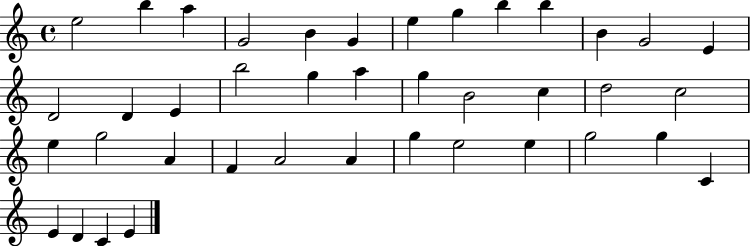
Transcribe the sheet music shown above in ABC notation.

X:1
T:
M:C
L:1/8
K:C
e4 b2 a2 | G4 B2 G2 | e2 g2 b2 b2 | B2 G4 E2 |
D4 D2 E2 | b4 g2 a2 | g2 B4 c2 | d4 c4 |
e2 g4 A2 | F2 A4 A2 | g2 e4 e2 | g4 g2 C2 |
E2 D2 C2 E2 |]